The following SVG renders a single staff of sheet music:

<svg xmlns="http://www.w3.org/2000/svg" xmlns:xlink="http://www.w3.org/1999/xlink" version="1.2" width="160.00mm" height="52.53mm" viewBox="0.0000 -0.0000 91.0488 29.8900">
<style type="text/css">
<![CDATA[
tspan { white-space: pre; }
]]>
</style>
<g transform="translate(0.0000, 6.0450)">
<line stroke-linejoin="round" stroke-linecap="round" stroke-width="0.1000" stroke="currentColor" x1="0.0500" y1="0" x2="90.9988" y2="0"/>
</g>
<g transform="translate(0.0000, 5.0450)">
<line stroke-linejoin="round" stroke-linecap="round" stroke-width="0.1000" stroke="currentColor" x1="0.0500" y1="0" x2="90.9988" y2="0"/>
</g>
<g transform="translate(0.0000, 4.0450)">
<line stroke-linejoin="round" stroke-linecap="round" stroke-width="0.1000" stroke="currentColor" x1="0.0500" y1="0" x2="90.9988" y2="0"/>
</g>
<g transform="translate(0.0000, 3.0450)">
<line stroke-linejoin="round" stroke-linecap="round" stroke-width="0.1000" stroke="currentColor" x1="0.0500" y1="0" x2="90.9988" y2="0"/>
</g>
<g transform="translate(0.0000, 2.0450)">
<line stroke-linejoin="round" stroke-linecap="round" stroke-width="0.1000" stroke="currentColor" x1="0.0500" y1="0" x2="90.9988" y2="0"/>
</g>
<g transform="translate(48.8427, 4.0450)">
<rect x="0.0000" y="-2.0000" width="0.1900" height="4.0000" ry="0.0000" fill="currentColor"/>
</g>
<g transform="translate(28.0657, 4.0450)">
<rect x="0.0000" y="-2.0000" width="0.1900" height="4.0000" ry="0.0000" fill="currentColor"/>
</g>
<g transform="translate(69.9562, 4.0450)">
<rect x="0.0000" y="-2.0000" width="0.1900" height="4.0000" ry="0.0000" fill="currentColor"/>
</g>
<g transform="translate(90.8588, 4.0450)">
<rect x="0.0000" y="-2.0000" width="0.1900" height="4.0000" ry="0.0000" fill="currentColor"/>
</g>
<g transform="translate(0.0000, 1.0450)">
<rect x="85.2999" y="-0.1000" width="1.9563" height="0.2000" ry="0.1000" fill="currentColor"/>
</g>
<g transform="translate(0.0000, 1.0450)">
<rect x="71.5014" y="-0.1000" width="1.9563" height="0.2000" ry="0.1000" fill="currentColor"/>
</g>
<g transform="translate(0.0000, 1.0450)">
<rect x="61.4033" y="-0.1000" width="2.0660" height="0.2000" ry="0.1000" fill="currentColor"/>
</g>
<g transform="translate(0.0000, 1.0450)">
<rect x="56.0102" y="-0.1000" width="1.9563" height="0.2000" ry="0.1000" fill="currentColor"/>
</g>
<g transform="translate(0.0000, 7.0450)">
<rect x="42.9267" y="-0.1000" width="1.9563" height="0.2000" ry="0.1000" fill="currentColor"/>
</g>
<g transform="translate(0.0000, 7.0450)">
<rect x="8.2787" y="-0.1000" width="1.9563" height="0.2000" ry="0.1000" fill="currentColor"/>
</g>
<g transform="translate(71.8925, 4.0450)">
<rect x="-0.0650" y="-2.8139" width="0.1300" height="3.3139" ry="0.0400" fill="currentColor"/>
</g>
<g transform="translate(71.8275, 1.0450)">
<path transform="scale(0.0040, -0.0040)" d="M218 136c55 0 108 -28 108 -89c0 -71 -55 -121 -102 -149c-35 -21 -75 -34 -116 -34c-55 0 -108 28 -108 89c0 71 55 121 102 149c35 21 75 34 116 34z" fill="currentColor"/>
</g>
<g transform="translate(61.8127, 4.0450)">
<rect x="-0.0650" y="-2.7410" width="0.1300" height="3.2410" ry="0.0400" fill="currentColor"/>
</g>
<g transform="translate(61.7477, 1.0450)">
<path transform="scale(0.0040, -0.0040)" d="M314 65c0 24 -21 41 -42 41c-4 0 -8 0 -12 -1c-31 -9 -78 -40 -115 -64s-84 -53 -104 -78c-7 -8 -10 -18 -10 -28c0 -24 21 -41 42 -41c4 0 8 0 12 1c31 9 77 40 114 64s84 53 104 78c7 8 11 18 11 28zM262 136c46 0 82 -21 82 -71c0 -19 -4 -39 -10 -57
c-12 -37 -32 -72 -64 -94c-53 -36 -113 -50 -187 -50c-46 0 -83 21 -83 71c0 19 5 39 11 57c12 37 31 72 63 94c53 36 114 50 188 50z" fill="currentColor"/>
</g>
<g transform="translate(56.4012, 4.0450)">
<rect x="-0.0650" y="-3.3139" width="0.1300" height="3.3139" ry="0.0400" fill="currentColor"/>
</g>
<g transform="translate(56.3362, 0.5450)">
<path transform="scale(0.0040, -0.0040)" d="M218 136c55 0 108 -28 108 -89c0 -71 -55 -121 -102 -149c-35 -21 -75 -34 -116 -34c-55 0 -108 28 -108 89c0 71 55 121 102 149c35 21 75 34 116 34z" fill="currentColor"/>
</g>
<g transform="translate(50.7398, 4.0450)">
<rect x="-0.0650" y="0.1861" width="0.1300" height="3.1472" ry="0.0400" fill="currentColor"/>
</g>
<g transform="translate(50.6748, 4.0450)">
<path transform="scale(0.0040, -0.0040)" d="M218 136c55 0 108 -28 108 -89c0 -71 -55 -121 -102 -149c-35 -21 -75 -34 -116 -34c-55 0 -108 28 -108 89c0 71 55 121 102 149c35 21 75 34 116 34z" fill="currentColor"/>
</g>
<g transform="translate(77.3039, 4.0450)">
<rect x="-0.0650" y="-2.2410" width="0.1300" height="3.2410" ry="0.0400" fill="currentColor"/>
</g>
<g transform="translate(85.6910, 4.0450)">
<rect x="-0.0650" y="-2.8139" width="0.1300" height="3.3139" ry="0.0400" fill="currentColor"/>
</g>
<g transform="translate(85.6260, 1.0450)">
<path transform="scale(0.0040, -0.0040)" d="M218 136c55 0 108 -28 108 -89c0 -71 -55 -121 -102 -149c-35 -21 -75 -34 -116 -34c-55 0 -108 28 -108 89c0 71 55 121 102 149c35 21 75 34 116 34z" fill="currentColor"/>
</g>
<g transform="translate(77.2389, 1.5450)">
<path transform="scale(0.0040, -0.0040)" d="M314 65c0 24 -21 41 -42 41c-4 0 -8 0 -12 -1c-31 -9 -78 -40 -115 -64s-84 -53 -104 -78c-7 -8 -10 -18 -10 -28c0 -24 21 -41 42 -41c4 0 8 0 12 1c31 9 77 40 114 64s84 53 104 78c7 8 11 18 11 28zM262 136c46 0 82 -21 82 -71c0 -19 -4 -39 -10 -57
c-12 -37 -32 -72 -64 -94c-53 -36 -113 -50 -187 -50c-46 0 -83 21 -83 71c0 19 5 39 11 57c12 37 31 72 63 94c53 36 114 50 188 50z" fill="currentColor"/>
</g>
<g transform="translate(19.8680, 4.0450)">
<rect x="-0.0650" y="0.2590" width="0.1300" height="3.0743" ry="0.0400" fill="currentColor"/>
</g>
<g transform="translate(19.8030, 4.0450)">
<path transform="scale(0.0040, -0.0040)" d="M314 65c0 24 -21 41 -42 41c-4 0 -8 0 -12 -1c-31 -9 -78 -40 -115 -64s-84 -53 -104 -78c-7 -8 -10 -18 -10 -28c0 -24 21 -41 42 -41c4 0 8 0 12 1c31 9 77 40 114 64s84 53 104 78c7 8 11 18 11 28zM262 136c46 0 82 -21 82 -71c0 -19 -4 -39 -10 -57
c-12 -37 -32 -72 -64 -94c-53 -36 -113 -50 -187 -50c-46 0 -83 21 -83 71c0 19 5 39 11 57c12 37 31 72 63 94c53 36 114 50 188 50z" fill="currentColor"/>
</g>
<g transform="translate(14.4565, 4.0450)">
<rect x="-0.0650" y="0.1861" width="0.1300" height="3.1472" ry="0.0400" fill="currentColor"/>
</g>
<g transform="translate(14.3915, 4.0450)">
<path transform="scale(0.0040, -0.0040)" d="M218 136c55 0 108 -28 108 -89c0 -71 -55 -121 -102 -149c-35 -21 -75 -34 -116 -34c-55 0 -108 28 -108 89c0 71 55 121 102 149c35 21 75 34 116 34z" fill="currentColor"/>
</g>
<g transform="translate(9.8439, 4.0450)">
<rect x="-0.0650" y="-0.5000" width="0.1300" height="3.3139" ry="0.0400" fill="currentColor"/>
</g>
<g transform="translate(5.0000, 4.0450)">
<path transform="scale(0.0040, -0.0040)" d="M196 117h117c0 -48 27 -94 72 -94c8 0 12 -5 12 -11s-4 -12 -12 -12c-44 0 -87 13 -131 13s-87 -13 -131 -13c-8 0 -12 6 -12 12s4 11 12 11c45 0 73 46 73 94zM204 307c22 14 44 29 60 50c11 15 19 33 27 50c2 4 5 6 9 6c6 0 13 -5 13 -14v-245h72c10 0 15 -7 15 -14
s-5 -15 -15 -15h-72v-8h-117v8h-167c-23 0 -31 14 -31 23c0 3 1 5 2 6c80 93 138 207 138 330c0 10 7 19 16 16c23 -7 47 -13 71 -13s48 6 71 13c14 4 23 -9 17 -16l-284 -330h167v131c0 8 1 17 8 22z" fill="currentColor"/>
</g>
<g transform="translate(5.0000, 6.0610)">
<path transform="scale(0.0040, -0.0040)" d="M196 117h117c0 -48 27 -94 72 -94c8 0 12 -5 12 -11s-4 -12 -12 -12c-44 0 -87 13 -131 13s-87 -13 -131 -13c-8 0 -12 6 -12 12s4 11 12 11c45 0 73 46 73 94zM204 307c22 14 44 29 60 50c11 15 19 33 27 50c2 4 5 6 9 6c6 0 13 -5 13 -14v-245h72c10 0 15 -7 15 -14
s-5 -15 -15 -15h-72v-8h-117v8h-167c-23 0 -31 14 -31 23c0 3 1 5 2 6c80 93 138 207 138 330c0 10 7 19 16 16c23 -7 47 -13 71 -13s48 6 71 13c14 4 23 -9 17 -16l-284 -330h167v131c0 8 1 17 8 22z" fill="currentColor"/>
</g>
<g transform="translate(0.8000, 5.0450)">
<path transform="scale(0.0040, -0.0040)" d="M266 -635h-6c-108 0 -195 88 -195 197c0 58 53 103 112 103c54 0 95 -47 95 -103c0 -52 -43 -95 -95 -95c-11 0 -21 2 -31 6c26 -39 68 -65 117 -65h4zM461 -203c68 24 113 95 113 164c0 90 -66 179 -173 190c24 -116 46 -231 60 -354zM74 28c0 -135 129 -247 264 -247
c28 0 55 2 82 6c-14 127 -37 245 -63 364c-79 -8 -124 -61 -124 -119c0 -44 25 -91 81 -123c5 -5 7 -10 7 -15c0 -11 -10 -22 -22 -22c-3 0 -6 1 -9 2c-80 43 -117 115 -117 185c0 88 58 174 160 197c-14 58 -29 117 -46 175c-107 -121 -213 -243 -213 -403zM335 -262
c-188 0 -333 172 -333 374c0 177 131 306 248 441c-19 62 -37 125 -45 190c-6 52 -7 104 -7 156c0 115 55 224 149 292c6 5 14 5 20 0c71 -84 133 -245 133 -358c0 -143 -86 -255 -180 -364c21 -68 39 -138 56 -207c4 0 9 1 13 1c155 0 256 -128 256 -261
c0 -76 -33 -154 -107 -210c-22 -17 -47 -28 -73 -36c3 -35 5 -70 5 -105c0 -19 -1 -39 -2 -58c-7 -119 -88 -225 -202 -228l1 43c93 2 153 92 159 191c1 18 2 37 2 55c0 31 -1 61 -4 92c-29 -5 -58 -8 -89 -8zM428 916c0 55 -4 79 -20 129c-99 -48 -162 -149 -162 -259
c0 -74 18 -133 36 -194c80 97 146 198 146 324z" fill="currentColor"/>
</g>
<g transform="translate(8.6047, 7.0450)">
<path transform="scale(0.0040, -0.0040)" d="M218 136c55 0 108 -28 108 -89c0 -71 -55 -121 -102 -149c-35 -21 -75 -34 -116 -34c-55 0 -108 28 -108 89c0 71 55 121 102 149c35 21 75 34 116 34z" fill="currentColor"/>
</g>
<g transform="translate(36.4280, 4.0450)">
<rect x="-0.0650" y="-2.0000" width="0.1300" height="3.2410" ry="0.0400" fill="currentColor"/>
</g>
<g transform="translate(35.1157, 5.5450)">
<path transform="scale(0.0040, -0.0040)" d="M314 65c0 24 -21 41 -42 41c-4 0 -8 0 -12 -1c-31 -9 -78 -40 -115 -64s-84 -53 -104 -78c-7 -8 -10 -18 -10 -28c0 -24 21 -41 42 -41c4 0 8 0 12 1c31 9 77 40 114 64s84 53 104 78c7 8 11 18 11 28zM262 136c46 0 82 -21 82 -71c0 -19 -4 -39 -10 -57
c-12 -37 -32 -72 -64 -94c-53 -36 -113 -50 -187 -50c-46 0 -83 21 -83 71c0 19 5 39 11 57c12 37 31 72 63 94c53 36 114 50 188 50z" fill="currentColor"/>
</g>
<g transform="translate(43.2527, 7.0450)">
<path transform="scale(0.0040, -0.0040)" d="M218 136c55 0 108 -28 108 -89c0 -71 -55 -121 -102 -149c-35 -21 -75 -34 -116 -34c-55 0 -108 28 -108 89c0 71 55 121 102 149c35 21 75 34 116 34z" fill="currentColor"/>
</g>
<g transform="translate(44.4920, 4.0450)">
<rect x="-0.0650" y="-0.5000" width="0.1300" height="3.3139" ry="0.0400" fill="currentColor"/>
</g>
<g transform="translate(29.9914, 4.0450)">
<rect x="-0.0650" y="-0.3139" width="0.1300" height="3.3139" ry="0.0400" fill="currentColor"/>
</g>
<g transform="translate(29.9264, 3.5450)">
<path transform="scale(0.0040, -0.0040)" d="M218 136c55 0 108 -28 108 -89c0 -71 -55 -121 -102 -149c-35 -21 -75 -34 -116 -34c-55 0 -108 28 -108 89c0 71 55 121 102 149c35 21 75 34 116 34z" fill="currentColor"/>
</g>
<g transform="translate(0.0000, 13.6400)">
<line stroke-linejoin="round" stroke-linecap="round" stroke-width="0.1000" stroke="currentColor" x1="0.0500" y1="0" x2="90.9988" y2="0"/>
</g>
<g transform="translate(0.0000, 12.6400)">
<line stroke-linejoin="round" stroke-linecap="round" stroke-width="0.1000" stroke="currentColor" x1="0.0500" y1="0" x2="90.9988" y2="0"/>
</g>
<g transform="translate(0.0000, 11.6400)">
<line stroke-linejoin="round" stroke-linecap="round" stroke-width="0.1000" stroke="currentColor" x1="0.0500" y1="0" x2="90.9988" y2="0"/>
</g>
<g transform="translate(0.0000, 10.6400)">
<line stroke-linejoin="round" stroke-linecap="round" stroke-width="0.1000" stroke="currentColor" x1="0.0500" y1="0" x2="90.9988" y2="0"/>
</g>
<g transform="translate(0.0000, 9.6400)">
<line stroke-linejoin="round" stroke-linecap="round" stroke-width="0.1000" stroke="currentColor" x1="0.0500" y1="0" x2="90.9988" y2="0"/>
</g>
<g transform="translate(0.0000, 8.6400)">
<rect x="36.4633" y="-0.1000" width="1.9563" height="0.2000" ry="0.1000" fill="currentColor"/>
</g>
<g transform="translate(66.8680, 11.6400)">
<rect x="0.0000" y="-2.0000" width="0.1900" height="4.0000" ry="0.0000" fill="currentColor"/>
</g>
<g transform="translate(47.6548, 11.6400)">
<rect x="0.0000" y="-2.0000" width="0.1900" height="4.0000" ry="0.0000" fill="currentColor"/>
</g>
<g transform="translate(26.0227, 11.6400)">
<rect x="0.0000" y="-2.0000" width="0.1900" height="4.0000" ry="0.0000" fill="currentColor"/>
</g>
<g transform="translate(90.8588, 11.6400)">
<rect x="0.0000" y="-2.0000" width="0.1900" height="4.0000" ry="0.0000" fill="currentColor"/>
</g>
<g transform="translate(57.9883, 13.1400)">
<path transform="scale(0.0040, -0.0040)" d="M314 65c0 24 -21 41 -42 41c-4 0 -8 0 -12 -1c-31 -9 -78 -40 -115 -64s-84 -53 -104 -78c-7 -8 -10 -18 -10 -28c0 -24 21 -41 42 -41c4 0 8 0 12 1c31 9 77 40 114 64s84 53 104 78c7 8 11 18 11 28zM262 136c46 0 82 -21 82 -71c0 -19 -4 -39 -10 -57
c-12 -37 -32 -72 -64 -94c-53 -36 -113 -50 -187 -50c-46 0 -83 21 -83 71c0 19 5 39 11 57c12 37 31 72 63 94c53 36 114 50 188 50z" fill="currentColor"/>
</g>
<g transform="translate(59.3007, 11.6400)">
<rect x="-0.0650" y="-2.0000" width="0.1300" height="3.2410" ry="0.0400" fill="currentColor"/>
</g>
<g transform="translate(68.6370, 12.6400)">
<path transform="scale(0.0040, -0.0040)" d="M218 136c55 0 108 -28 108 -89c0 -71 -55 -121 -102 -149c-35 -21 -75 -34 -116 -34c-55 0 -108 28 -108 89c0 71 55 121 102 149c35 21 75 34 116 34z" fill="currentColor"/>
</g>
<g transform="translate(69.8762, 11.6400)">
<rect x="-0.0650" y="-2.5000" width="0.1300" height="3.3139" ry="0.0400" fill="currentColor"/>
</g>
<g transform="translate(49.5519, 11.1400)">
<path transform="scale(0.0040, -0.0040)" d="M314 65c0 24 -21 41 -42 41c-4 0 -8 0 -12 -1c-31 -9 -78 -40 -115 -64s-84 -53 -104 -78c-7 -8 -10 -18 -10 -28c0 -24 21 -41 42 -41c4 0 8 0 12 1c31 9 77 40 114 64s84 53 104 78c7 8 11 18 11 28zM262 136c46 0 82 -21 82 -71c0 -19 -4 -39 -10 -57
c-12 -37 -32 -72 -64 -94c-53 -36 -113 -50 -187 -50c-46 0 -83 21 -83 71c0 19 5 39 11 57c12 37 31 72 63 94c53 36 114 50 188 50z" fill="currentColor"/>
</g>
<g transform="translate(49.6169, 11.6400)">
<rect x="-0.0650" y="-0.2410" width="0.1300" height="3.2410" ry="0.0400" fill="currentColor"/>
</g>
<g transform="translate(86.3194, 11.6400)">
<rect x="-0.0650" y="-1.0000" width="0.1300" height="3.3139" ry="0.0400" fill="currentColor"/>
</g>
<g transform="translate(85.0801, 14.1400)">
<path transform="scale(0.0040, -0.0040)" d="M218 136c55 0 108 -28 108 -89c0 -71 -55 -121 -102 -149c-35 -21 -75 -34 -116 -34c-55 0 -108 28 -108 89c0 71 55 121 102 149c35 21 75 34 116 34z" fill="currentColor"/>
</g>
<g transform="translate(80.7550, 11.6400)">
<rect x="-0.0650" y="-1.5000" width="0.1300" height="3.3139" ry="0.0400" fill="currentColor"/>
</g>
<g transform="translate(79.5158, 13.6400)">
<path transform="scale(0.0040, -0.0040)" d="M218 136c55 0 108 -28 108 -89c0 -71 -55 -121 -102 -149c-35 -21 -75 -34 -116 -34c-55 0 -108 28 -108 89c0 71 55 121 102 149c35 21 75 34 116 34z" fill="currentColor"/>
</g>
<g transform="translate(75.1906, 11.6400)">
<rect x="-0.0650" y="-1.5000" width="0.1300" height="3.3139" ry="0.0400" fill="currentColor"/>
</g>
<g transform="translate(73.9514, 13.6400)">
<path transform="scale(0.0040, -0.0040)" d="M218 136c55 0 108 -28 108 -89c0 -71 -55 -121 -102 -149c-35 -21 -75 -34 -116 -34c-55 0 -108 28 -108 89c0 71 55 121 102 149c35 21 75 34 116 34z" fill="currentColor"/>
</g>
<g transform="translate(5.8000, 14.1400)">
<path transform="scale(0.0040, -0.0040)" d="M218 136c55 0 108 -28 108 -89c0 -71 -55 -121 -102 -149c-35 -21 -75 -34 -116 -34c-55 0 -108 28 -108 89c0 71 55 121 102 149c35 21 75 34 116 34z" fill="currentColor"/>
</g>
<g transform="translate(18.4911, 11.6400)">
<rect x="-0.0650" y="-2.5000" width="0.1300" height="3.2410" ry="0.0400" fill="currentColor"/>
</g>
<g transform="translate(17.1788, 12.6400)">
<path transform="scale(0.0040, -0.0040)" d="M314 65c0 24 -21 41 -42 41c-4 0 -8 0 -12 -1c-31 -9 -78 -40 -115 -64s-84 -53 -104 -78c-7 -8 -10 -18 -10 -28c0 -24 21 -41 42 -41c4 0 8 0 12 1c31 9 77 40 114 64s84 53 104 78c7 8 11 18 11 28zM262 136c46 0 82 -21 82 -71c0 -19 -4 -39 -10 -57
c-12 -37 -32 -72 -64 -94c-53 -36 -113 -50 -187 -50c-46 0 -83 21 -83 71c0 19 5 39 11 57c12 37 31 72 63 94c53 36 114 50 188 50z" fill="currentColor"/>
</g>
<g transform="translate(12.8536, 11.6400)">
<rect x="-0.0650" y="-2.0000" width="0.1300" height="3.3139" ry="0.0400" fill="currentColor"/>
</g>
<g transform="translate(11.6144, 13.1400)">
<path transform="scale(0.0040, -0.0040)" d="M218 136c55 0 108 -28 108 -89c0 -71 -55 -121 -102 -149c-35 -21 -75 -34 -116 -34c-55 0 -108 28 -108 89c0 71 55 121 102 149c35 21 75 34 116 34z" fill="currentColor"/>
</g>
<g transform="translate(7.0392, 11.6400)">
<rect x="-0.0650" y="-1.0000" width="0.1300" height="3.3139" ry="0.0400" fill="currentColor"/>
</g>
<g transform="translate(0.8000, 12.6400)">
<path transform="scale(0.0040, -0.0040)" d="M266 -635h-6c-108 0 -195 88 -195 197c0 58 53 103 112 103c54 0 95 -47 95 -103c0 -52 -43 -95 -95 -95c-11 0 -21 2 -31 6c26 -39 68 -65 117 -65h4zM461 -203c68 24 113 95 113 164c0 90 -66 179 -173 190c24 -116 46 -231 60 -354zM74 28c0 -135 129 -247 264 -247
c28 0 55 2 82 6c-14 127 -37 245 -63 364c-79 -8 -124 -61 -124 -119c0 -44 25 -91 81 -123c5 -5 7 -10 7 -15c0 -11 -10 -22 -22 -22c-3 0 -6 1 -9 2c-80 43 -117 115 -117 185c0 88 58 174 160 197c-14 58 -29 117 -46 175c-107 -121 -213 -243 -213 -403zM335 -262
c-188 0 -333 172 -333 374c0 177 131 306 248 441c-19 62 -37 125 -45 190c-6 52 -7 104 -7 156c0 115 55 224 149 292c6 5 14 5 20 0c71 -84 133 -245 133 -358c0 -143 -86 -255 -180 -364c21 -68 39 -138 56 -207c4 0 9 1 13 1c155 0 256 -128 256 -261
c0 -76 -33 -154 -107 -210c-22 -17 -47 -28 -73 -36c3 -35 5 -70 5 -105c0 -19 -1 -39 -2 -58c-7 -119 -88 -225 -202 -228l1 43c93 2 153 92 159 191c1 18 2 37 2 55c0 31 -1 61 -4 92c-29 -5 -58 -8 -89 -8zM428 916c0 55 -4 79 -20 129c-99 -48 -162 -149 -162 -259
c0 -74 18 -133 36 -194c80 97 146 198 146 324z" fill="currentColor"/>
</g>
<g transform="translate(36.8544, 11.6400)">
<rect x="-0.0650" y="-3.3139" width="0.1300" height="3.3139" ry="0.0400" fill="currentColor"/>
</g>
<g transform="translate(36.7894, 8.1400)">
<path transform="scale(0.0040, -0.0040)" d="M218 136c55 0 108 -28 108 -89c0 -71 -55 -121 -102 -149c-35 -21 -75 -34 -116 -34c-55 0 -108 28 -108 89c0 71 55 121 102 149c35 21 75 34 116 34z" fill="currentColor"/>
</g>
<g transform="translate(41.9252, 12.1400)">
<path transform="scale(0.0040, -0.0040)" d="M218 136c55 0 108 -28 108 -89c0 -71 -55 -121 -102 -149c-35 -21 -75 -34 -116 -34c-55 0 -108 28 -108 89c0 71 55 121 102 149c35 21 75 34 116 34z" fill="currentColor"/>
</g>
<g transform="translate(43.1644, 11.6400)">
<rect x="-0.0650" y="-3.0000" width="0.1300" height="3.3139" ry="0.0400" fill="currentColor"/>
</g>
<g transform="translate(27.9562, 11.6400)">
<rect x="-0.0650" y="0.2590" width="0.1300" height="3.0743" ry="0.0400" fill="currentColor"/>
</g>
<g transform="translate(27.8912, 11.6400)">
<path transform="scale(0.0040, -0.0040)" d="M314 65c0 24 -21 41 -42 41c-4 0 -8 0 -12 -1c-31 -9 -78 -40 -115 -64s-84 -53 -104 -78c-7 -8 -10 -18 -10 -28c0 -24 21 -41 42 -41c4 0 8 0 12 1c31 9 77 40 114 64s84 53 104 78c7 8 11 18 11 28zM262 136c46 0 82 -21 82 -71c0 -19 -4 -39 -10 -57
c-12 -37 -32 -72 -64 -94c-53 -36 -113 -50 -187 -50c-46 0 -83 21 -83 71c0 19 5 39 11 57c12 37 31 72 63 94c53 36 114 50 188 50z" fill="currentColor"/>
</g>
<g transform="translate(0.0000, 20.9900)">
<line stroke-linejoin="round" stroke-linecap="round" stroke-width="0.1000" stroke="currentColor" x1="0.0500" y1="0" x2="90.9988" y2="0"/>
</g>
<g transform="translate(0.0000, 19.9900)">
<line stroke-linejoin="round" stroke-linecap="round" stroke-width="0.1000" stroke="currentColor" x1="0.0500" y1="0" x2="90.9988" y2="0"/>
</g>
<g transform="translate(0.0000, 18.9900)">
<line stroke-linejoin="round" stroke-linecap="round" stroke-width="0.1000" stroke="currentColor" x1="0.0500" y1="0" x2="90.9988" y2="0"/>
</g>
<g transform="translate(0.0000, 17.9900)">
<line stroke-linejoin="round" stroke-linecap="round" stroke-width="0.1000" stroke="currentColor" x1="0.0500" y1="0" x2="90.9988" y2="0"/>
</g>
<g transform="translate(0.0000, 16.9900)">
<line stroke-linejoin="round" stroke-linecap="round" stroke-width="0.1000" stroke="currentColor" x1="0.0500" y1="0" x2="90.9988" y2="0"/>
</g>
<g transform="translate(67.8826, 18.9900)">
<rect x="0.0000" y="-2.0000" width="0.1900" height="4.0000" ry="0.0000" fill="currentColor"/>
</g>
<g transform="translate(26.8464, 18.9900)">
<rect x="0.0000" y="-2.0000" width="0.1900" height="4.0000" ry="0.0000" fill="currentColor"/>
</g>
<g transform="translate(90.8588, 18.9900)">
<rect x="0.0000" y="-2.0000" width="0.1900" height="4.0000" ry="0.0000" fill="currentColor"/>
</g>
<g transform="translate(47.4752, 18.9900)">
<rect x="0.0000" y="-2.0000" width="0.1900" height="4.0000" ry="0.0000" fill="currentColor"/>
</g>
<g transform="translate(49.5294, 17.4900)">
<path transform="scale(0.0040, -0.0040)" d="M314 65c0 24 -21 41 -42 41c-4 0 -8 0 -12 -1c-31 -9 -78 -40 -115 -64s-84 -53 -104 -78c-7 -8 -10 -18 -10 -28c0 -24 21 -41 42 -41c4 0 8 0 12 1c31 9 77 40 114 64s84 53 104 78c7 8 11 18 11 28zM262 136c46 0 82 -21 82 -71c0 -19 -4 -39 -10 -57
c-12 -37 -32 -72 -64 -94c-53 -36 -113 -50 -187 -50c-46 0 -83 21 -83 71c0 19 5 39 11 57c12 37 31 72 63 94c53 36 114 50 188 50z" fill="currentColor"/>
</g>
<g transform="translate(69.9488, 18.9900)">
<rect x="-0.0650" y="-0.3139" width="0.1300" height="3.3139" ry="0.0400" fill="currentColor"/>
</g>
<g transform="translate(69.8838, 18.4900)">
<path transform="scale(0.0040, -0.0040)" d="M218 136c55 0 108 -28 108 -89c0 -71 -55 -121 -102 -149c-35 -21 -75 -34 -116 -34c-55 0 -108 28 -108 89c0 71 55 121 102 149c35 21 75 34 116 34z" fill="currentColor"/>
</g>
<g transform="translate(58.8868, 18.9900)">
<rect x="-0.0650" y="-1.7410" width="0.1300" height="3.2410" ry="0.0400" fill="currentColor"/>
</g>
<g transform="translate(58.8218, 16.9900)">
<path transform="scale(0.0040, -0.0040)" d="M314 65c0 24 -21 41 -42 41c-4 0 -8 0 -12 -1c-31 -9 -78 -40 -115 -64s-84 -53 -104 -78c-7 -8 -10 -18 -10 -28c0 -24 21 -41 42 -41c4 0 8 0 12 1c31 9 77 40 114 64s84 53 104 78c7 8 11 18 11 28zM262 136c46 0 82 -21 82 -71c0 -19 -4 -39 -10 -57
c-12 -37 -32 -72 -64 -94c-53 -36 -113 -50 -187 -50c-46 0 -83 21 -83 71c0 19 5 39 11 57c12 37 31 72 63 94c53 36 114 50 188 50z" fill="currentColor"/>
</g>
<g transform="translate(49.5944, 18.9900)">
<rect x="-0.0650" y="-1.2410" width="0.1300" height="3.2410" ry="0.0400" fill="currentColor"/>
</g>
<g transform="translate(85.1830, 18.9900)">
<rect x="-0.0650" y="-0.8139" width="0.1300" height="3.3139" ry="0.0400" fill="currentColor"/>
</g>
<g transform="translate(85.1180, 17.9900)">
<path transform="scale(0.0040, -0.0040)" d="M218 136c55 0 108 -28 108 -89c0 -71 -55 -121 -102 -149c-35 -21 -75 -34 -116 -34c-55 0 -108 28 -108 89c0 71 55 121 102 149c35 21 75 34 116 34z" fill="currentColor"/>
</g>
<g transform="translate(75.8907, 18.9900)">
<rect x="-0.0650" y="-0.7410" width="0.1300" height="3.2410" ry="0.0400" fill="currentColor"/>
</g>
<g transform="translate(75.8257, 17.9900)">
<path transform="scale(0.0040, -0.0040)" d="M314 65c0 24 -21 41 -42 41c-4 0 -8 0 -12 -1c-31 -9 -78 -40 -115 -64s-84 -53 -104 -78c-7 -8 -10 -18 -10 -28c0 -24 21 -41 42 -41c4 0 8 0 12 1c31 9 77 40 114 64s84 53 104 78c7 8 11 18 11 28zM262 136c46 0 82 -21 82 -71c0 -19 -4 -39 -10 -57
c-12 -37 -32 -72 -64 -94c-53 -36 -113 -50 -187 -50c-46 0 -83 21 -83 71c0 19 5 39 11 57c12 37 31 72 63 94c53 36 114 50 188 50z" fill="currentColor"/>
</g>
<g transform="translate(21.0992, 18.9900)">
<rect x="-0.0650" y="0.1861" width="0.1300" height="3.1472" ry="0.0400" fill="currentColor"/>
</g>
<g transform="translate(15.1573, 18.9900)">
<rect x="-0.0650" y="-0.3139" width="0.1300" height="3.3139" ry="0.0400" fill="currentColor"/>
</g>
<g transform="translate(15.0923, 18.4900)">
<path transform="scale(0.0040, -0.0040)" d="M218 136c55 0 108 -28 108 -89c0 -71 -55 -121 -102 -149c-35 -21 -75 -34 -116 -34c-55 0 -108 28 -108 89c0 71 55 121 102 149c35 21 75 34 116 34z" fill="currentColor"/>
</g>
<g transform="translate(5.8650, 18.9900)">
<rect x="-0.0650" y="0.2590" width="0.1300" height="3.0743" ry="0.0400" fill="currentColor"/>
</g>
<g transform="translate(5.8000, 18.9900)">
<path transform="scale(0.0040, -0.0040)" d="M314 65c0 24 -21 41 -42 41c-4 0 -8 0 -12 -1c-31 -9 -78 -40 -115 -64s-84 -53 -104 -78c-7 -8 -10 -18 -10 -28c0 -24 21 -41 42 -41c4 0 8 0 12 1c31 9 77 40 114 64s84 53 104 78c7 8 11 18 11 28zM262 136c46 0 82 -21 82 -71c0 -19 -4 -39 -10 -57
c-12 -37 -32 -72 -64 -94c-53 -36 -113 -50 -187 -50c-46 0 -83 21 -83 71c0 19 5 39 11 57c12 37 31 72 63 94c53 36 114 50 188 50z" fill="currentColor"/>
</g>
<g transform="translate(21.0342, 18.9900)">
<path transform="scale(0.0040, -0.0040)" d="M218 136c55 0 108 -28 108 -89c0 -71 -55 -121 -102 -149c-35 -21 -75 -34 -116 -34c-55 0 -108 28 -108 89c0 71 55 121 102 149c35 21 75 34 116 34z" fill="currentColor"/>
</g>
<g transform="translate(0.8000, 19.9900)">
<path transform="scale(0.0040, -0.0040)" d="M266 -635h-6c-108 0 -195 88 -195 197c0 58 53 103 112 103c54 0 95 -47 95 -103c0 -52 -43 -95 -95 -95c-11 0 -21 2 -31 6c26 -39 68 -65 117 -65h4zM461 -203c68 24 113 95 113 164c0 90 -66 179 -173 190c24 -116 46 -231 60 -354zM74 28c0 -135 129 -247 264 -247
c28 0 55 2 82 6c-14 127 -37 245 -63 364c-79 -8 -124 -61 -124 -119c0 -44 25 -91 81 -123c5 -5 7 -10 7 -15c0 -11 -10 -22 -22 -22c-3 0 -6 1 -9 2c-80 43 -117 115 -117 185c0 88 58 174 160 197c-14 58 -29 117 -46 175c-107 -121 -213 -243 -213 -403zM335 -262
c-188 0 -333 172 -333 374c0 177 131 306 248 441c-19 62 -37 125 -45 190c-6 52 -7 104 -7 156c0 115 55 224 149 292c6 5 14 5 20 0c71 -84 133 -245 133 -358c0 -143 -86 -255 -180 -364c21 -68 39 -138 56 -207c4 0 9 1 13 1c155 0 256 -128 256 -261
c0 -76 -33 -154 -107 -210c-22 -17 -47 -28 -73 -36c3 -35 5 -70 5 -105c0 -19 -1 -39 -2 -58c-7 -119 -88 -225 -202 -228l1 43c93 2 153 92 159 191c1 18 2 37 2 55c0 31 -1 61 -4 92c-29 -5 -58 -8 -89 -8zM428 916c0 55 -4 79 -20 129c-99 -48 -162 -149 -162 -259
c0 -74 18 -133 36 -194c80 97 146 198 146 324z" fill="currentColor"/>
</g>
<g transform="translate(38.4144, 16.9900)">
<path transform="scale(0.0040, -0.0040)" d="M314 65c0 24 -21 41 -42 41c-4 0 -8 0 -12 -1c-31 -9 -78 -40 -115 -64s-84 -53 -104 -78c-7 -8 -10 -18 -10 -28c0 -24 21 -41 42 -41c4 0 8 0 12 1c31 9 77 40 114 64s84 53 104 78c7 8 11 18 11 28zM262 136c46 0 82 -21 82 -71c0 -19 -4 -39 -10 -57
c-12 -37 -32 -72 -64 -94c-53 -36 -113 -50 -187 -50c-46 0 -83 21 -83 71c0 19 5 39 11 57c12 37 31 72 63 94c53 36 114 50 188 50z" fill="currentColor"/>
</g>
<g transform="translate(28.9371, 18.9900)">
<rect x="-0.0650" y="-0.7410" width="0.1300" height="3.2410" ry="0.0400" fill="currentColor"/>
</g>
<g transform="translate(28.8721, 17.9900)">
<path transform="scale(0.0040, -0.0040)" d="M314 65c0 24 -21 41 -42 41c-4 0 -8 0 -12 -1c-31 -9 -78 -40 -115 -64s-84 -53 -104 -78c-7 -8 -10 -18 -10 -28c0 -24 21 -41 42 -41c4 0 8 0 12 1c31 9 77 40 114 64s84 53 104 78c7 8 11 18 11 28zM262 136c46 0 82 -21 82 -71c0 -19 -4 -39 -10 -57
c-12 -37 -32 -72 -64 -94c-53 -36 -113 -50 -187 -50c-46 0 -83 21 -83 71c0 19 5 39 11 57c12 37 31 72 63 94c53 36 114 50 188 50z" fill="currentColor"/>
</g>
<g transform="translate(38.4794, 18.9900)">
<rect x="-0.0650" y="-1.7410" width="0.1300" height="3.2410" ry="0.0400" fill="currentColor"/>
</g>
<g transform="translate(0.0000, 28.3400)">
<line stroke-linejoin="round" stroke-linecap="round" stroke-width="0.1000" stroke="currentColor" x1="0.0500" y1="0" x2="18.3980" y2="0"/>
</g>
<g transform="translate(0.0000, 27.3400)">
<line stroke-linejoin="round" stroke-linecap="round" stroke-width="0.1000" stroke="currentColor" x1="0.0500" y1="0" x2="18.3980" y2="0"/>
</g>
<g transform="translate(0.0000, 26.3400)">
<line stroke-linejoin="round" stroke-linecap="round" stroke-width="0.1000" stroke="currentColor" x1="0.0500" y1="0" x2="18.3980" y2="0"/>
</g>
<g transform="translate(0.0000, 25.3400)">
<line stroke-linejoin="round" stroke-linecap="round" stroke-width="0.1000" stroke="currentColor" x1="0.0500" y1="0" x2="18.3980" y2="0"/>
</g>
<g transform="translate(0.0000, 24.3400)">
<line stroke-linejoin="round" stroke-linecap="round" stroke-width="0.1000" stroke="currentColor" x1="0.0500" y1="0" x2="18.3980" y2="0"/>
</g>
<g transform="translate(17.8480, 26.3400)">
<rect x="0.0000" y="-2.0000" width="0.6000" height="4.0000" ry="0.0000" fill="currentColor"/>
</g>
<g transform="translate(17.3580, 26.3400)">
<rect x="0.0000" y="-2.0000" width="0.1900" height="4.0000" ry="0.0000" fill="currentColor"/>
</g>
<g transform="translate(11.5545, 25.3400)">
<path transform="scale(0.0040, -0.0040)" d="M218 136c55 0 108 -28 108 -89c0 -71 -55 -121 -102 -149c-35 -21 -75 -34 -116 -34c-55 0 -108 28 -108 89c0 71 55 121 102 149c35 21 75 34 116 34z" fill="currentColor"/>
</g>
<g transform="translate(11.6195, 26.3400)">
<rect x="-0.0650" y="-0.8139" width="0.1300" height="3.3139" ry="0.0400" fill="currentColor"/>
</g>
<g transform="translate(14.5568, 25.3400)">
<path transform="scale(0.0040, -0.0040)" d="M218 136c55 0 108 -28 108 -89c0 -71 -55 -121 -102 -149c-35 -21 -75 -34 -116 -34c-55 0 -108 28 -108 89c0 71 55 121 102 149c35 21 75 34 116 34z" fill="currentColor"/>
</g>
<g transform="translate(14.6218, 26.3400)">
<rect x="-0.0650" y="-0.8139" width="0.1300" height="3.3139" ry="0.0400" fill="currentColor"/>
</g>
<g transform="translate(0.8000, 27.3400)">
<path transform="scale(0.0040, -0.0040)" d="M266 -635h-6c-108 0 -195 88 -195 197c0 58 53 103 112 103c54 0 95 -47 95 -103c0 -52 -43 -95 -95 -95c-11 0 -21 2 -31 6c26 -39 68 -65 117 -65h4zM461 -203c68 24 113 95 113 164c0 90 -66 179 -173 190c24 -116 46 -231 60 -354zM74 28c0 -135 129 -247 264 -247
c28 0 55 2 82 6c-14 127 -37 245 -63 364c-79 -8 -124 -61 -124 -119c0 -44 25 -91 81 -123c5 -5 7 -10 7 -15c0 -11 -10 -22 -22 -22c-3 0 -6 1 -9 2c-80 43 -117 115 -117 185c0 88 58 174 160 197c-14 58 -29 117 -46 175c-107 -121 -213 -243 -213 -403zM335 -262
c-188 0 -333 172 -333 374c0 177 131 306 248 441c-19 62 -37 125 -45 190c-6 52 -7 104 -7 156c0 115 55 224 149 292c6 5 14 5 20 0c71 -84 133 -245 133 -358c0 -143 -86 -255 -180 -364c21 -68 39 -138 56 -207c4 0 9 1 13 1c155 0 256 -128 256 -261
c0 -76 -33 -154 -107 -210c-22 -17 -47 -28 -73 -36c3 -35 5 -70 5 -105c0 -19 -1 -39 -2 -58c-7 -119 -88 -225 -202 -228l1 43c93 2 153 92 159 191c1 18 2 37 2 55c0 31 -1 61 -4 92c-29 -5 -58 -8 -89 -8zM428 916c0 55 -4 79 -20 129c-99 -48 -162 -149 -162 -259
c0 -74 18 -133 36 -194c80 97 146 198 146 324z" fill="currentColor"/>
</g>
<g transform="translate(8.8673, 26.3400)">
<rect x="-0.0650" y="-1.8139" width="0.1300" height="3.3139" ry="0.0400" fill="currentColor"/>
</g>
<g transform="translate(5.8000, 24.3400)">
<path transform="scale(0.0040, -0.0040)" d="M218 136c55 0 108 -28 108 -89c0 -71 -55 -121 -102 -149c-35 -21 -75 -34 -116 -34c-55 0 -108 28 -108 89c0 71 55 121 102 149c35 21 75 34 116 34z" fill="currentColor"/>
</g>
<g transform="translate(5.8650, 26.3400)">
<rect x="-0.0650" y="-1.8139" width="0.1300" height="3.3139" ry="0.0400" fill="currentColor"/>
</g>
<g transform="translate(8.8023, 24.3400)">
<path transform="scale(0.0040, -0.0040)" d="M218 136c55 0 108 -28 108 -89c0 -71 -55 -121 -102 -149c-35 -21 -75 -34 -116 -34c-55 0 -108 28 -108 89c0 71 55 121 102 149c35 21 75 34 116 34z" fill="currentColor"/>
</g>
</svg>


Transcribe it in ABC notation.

X:1
T:
M:4/4
L:1/8
K:C
C2 B2 B4 | c2 F4 C2 | B2 b2 a4 | a2 g4 a2 |
D2 F2 G4 | B4 b2 A2 | c4 F4 | G2 E2 E2 D2 |
B4 c2 B2 | d4 f4 | e4 f4 | c2 d4 d2 |
f2 f2 d2 d2 |]